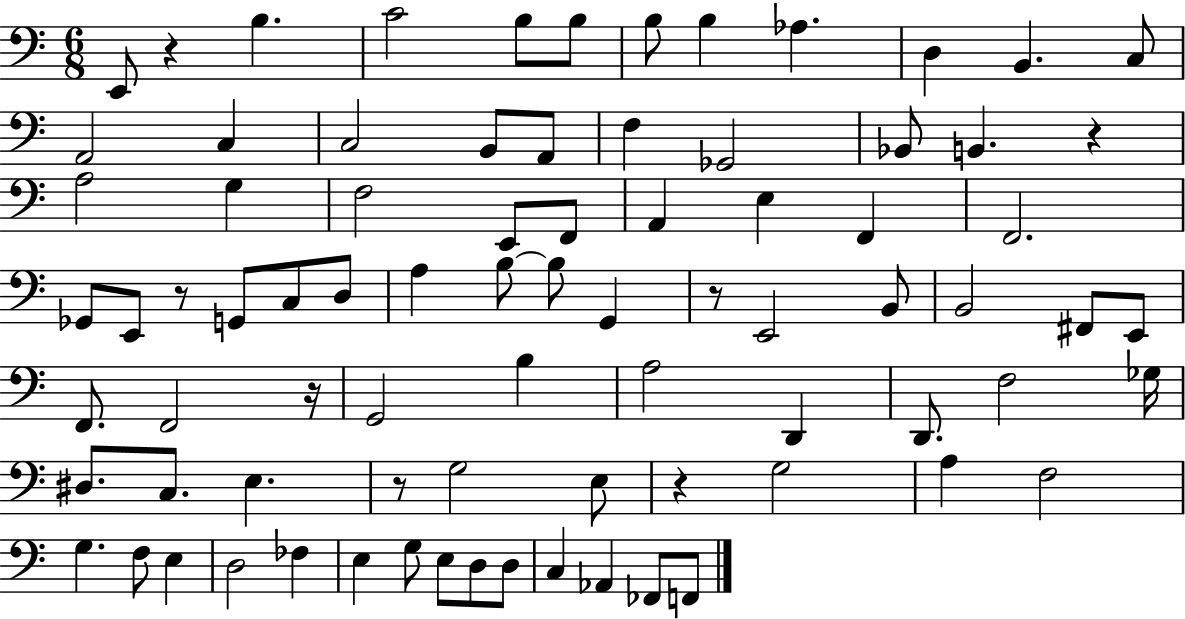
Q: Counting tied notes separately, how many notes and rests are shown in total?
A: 81